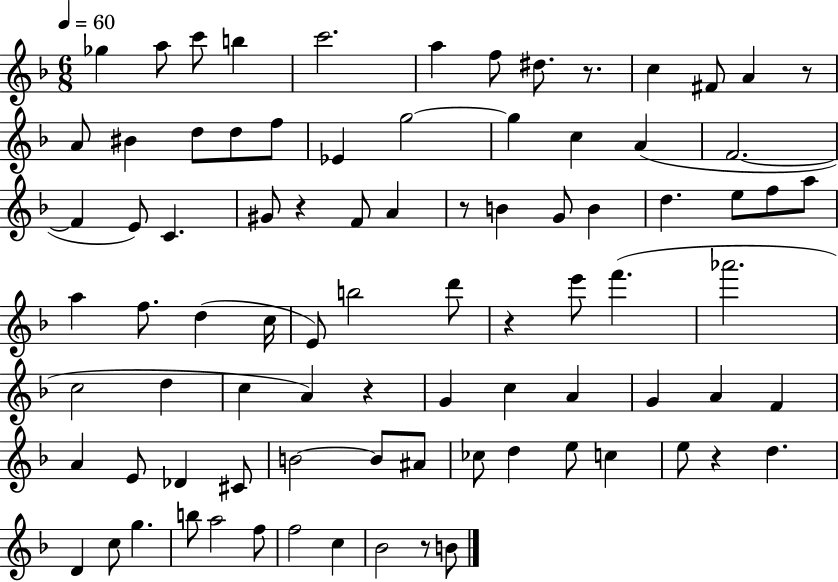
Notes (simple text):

Gb5/q A5/e C6/e B5/q C6/h. A5/q F5/e D#5/e. R/e. C5/q F#4/e A4/q R/e A4/e B#4/q D5/e D5/e F5/e Eb4/q G5/h G5/q C5/q A4/q F4/h. F4/q E4/e C4/q. G#4/e R/q F4/e A4/q R/e B4/q G4/e B4/q D5/q. E5/e F5/e A5/e A5/q F5/e. D5/q C5/s E4/e B5/h D6/e R/q E6/e F6/q. Ab6/h. C5/h D5/q C5/q A4/q R/q G4/q C5/q A4/q G4/q A4/q F4/q A4/q E4/e Db4/q C#4/e B4/h B4/e A#4/e Cb5/e D5/q E5/e C5/q E5/e R/q D5/q. D4/q C5/e G5/q. B5/e A5/h F5/e F5/h C5/q Bb4/h R/e B4/e